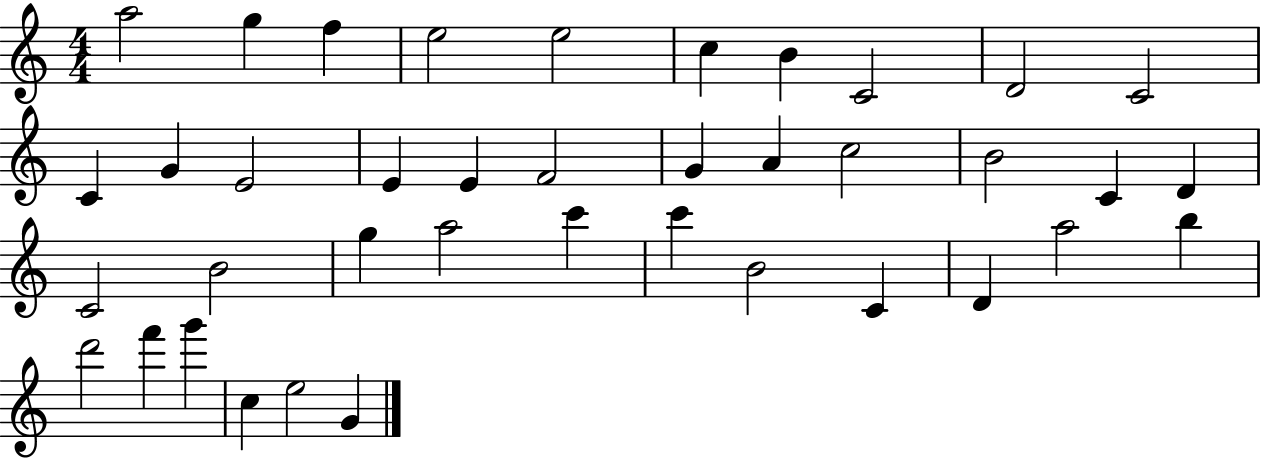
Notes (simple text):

A5/h G5/q F5/q E5/h E5/h C5/q B4/q C4/h D4/h C4/h C4/q G4/q E4/h E4/q E4/q F4/h G4/q A4/q C5/h B4/h C4/q D4/q C4/h B4/h G5/q A5/h C6/q C6/q B4/h C4/q D4/q A5/h B5/q D6/h F6/q G6/q C5/q E5/h G4/q